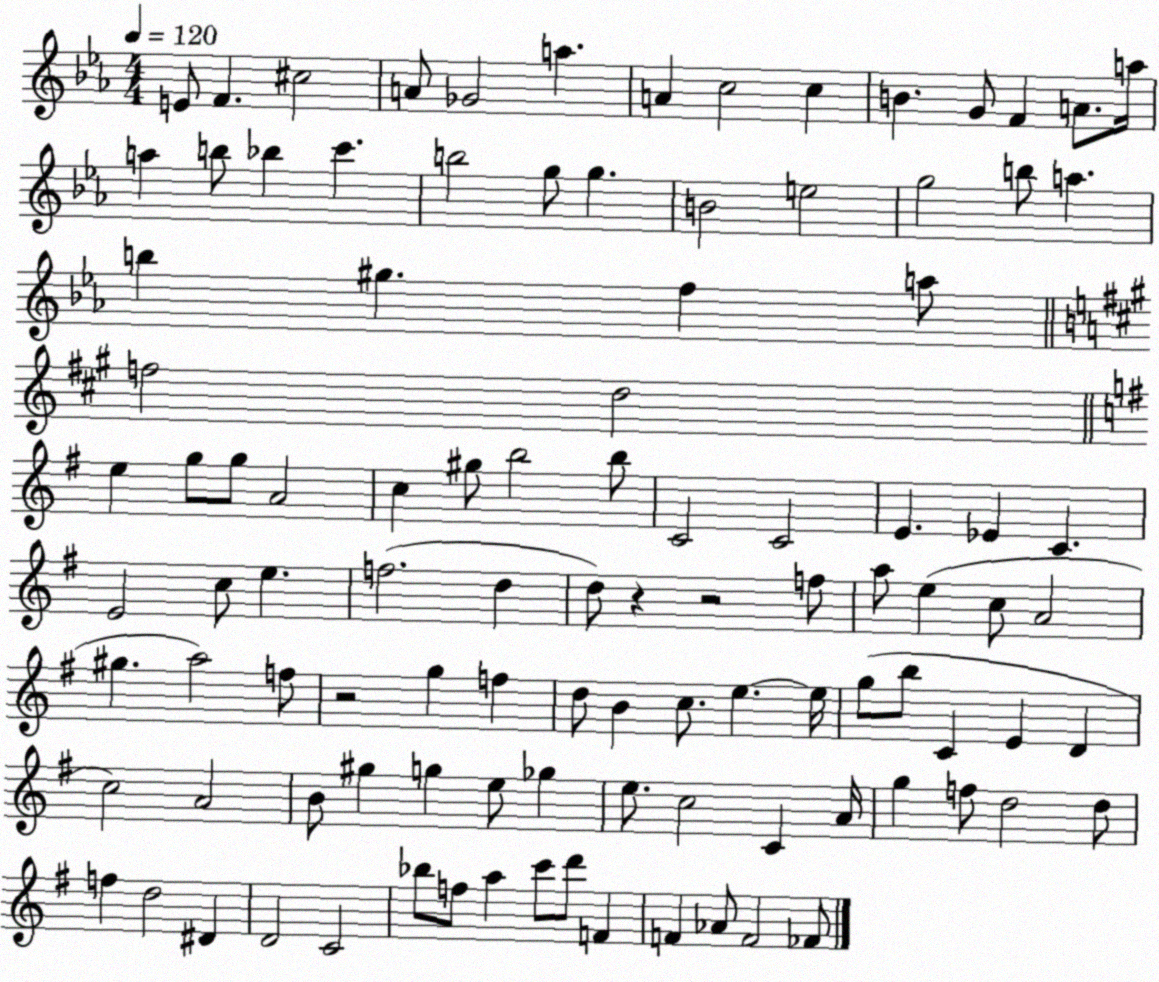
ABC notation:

X:1
T:
M:4/4
L:1/8
Q:1/4=120
K:Eb
=E F3 ^c4 | =A _G4 =a3 | =A2 c4 c2 | =B3 G F2 =A3/2 =a/2 |
=a2 =b _b2 c'3 | =b4 g g3 | =B4 =e4 | g4 =b =a3 |
=b2 ^g3 f2 =a ||
K:A
=f4 d4 ||
K:G
e2 g g A4 | c2 ^g b4 b | C4 C4 | E3 _E2 C3 |
E4 c e3 | (=f6 d2 | d) z2 z4 =f | a (e2 c A4 |
^g3 a4) =f | z4 g2 =f2 | d B2 c3/2 e3- e/2 | (g b C2 E2 D2 |
c4) A4 | B ^g2 =g2 e _g2 | e3/2 c4 C2 A/2 | g2 =f d4 d |
=f2 d4 ^D2 | D4 C4 | _b =f a2 c' d' =F2 | =F2 _A =F4 _F |]